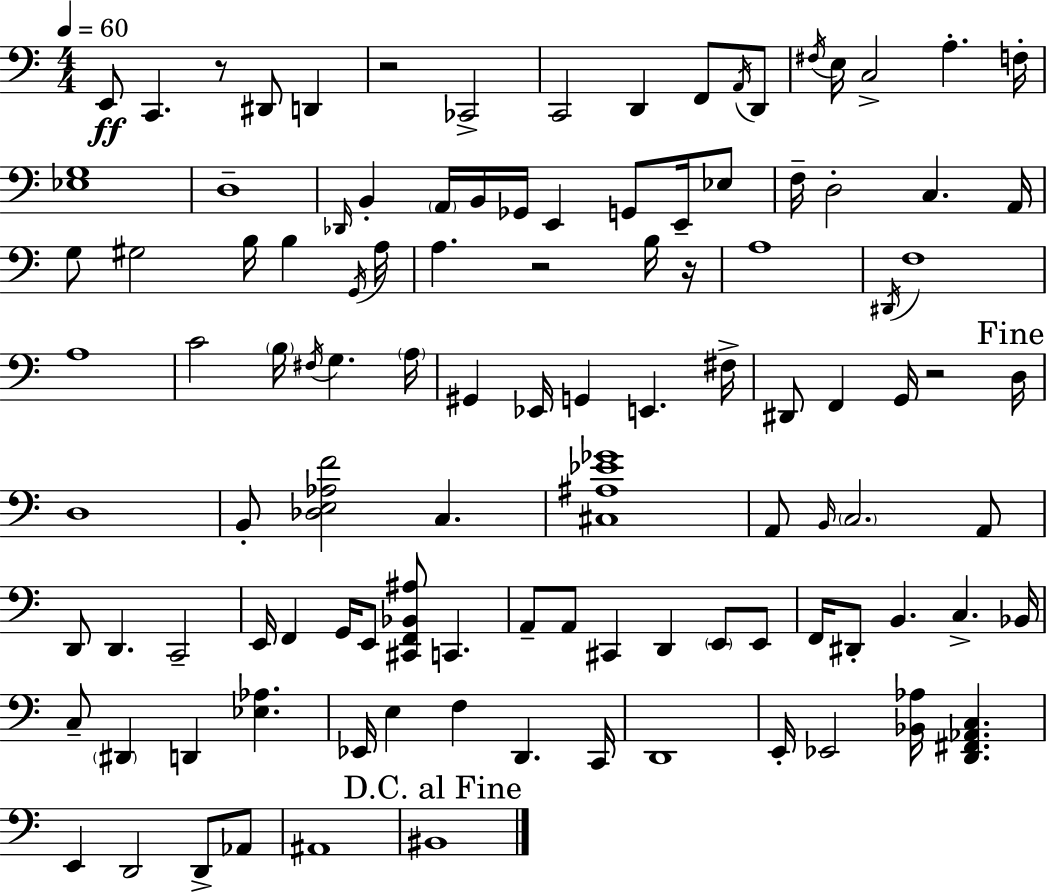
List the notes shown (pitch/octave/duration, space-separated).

E2/e C2/q. R/e D#2/e D2/q R/h Cb2/h C2/h D2/q F2/e {A2/s} D2/e {F#3/s} E3/s C3/h A3/q. F3/s [Eb3,G3]/w D3/w {Db2/s} B2/q A2/s B2/s Gb2/s E2/q G2/e E2/s Eb3/e F3/s D3/h C3/q. A2/s G3/e G#3/h B3/s B3/q {G2/s} A3/s A3/q. R/h B3/s R/s A3/w {D#2/s} F3/w A3/w C4/h B3/s {F#3/s} G3/q. A3/s G#2/q Eb2/s G2/q E2/q. F#3/s D#2/e F2/q G2/s R/h D3/s D3/w B2/e [Db3,E3,Ab3,F4]/h C3/q. [C#3,A#3,Eb4,Gb4]/w A2/e {B2/s} C3/h. A2/e D2/e D2/q. C2/h E2/s F2/q G2/s E2/e [C#2,F2,Bb2,A#3]/e C2/q. A2/e A2/e C#2/q D2/q E2/e E2/e F2/s D#2/e B2/q. C3/q. Bb2/s C3/e D#2/q D2/q [Eb3,Ab3]/q. Eb2/s E3/q F3/q D2/q. C2/s D2/w E2/s Eb2/h [Bb2,Ab3]/s [D2,F#2,Ab2,C3]/q. E2/q D2/h D2/e Ab2/e A#2/w B#2/w